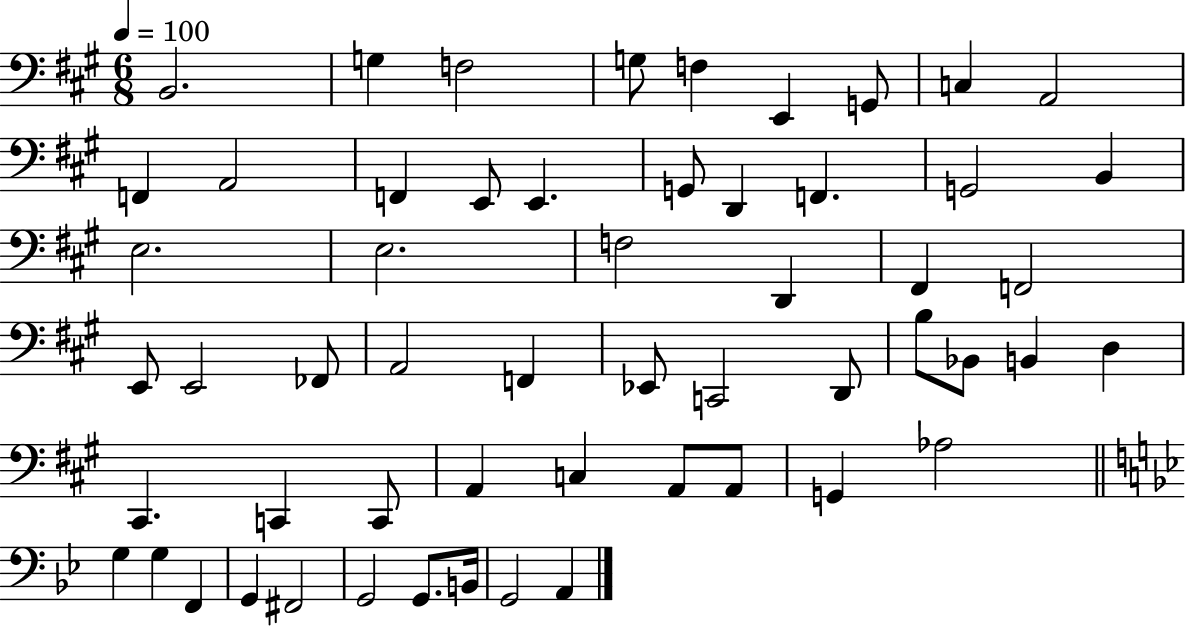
{
  \clef bass
  \numericTimeSignature
  \time 6/8
  \key a \major
  \tempo 4 = 100
  b,2. | g4 f2 | g8 f4 e,4 g,8 | c4 a,2 | \break f,4 a,2 | f,4 e,8 e,4. | g,8 d,4 f,4. | g,2 b,4 | \break e2. | e2. | f2 d,4 | fis,4 f,2 | \break e,8 e,2 fes,8 | a,2 f,4 | ees,8 c,2 d,8 | b8 bes,8 b,4 d4 | \break cis,4. c,4 c,8 | a,4 c4 a,8 a,8 | g,4 aes2 | \bar "||" \break \key bes \major g4 g4 f,4 | g,4 fis,2 | g,2 g,8. b,16 | g,2 a,4 | \break \bar "|."
}